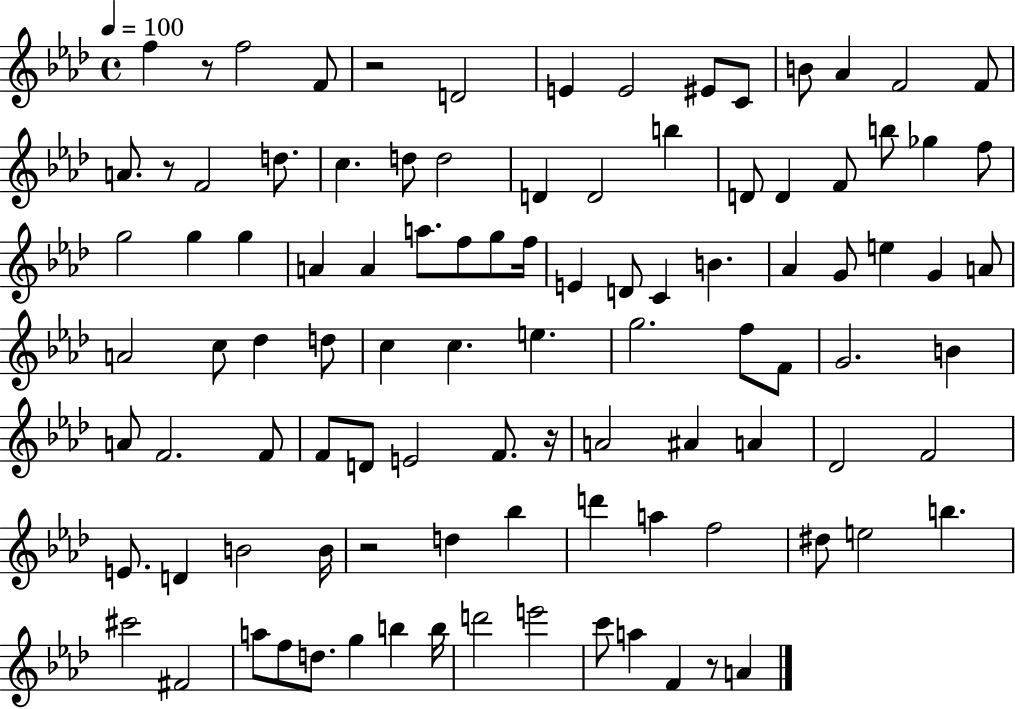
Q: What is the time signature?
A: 4/4